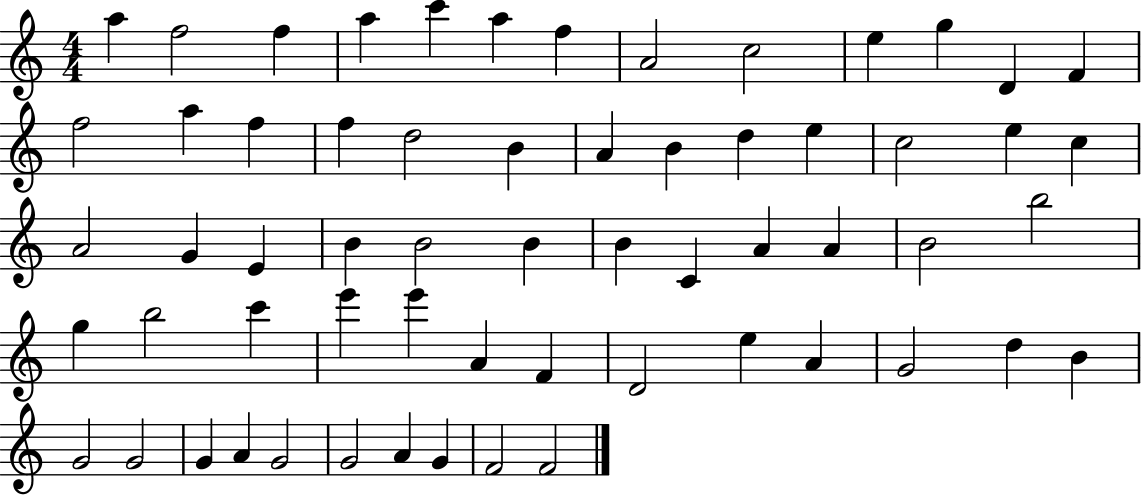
{
  \clef treble
  \numericTimeSignature
  \time 4/4
  \key c \major
  a''4 f''2 f''4 | a''4 c'''4 a''4 f''4 | a'2 c''2 | e''4 g''4 d'4 f'4 | \break f''2 a''4 f''4 | f''4 d''2 b'4 | a'4 b'4 d''4 e''4 | c''2 e''4 c''4 | \break a'2 g'4 e'4 | b'4 b'2 b'4 | b'4 c'4 a'4 a'4 | b'2 b''2 | \break g''4 b''2 c'''4 | e'''4 e'''4 a'4 f'4 | d'2 e''4 a'4 | g'2 d''4 b'4 | \break g'2 g'2 | g'4 a'4 g'2 | g'2 a'4 g'4 | f'2 f'2 | \break \bar "|."
}